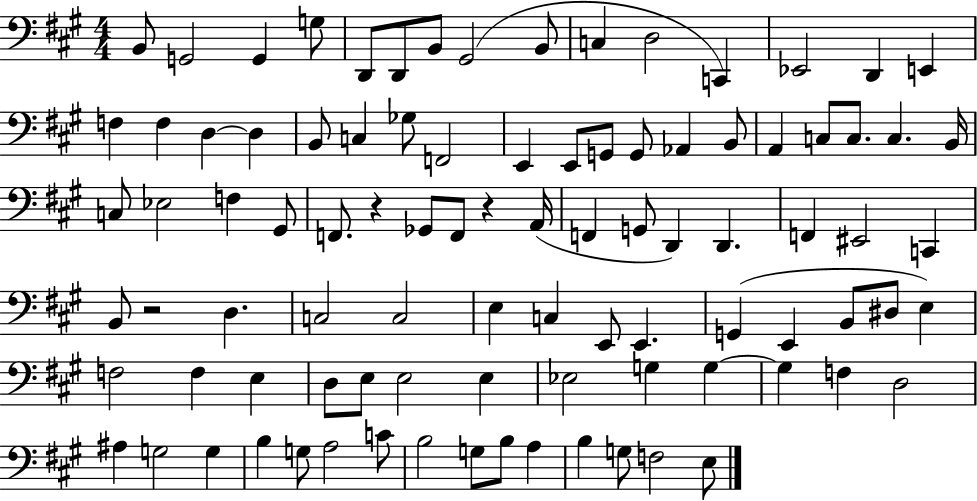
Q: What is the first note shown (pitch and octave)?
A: B2